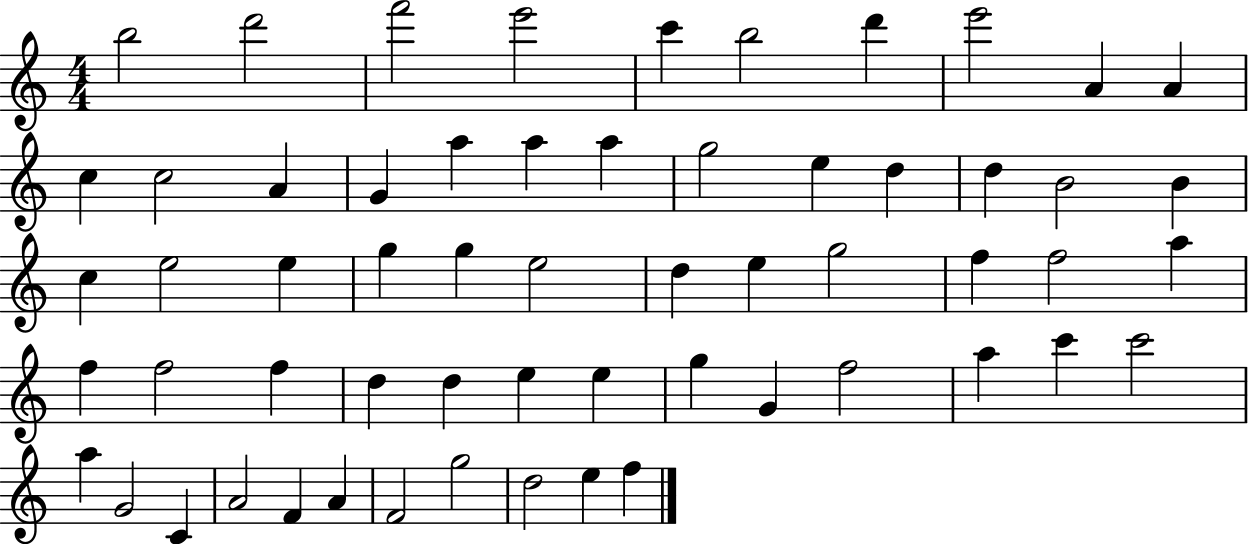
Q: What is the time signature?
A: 4/4